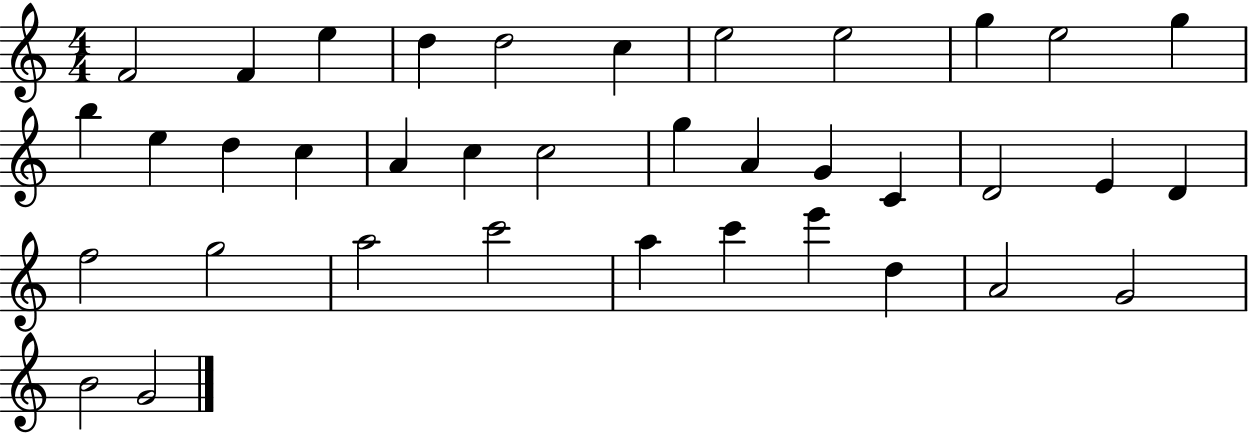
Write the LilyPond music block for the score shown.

{
  \clef treble
  \numericTimeSignature
  \time 4/4
  \key c \major
  f'2 f'4 e''4 | d''4 d''2 c''4 | e''2 e''2 | g''4 e''2 g''4 | \break b''4 e''4 d''4 c''4 | a'4 c''4 c''2 | g''4 a'4 g'4 c'4 | d'2 e'4 d'4 | \break f''2 g''2 | a''2 c'''2 | a''4 c'''4 e'''4 d''4 | a'2 g'2 | \break b'2 g'2 | \bar "|."
}